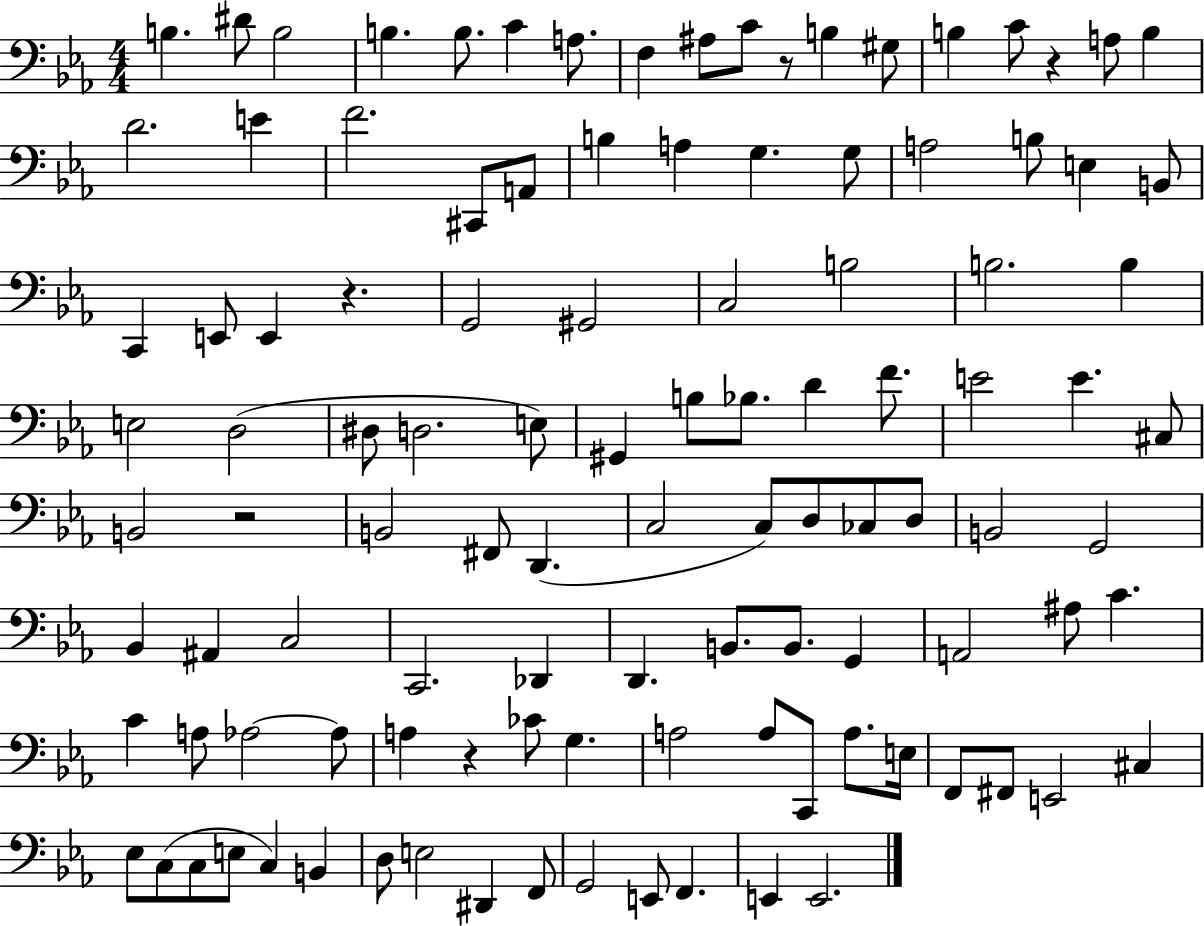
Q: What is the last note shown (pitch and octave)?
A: E2